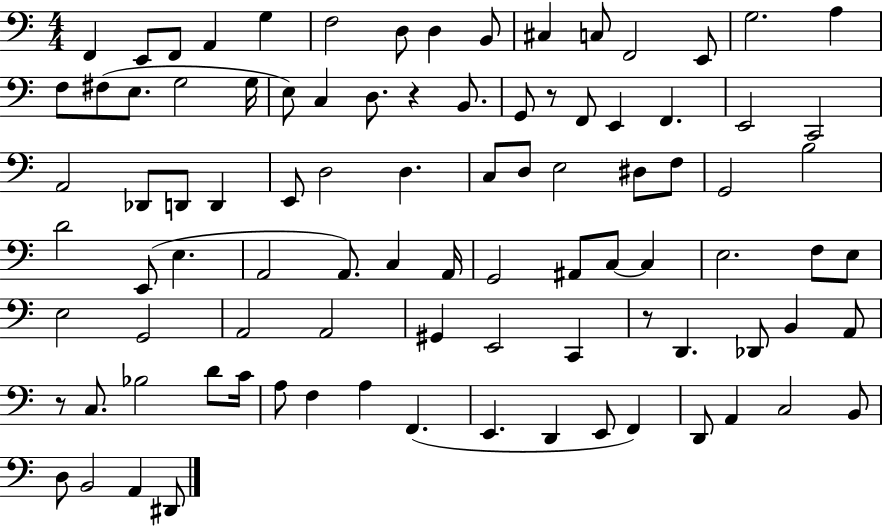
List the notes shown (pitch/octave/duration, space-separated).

F2/q E2/e F2/e A2/q G3/q F3/h D3/e D3/q B2/e C#3/q C3/e F2/h E2/e G3/h. A3/q F3/e F#3/e E3/e. G3/h G3/s E3/e C3/q D3/e. R/q B2/e. G2/e R/e F2/e E2/q F2/q. E2/h C2/h A2/h Db2/e D2/e D2/q E2/e D3/h D3/q. C3/e D3/e E3/h D#3/e F3/e G2/h B3/h D4/h E2/e E3/q. A2/h A2/e. C3/q A2/s G2/h A#2/e C3/e C3/q E3/h. F3/e E3/e E3/h G2/h A2/h A2/h G#2/q E2/h C2/q R/e D2/q. Db2/e B2/q A2/e R/e C3/e. Bb3/h D4/e C4/s A3/e F3/q A3/q F2/q. E2/q. D2/q E2/e F2/q D2/e A2/q C3/h B2/e D3/e B2/h A2/q D#2/e